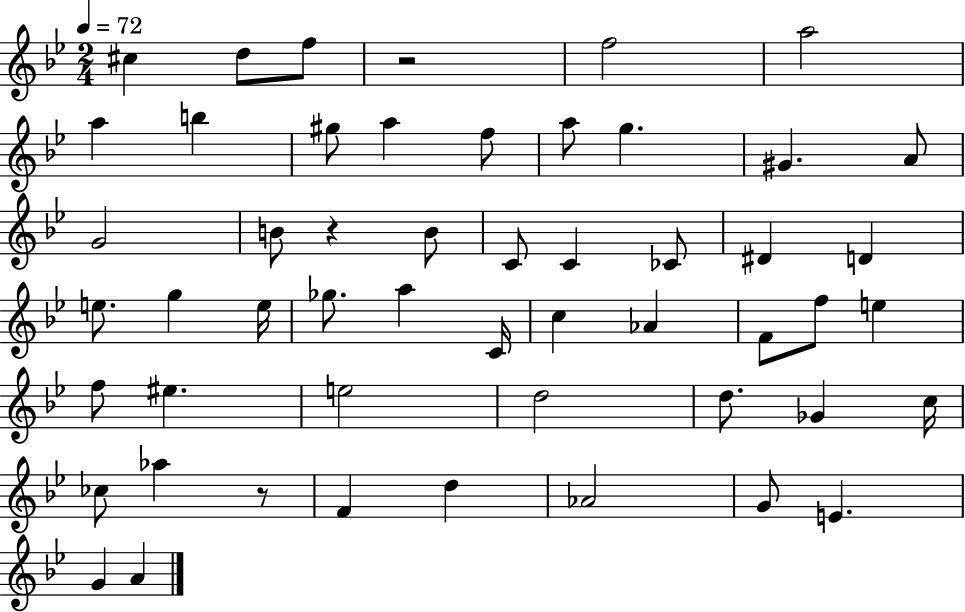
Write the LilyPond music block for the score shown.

{
  \clef treble
  \numericTimeSignature
  \time 2/4
  \key bes \major
  \tempo 4 = 72
  cis''4 d''8 f''8 | r2 | f''2 | a''2 | \break a''4 b''4 | gis''8 a''4 f''8 | a''8 g''4. | gis'4. a'8 | \break g'2 | b'8 r4 b'8 | c'8 c'4 ces'8 | dis'4 d'4 | \break e''8. g''4 e''16 | ges''8. a''4 c'16 | c''4 aes'4 | f'8 f''8 e''4 | \break f''8 eis''4. | e''2 | d''2 | d''8. ges'4 c''16 | \break ces''8 aes''4 r8 | f'4 d''4 | aes'2 | g'8 e'4. | \break g'4 a'4 | \bar "|."
}